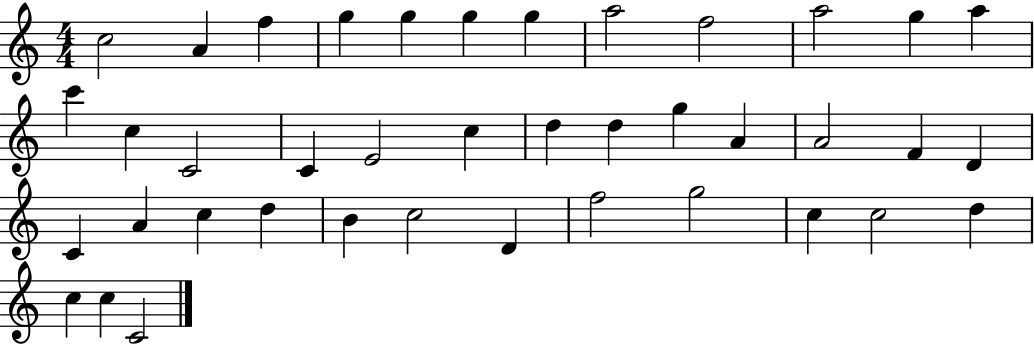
X:1
T:
M:4/4
L:1/8
K:C
c4 A2 f2 | g2 g2 g2 g2 | a4 f4 | a4 g2 a2 |
c'2 c2 C4 | C2 E4 c2 | d2 d2 g2 A2 | A4 F2 D2 |
C2 A2 c2 d2 | B2 c4 D2 | f4 g4 | c2 c4 d2 |
c2 c2 C4 |]